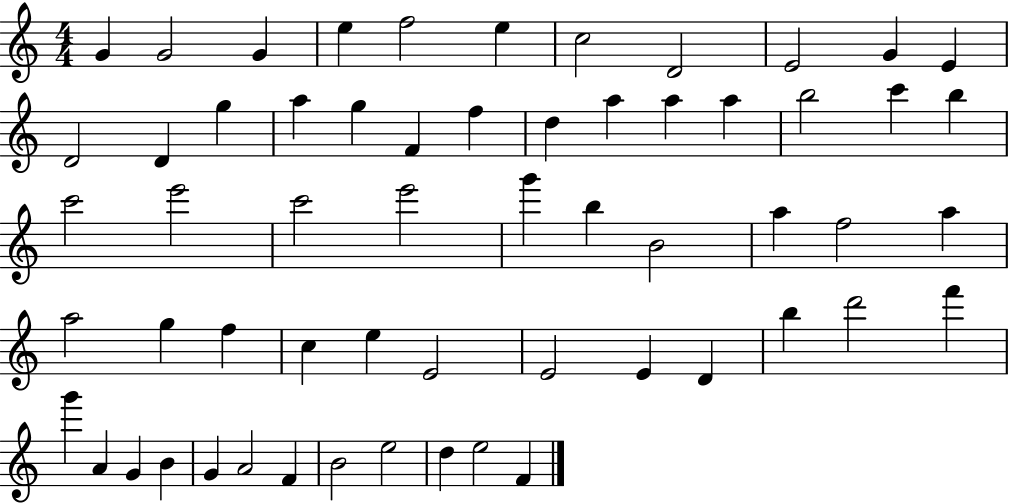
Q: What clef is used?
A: treble